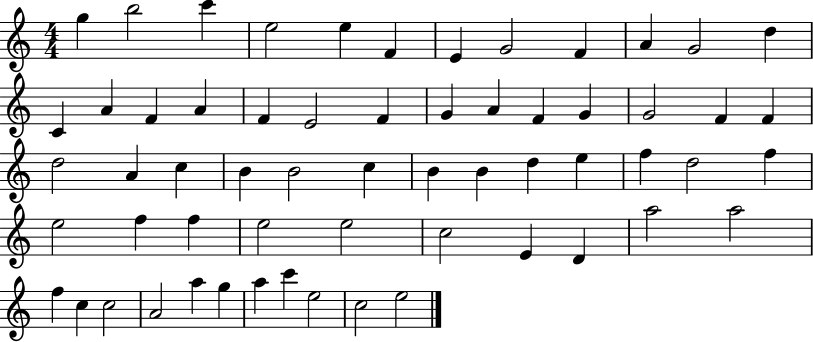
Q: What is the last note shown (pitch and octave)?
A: E5